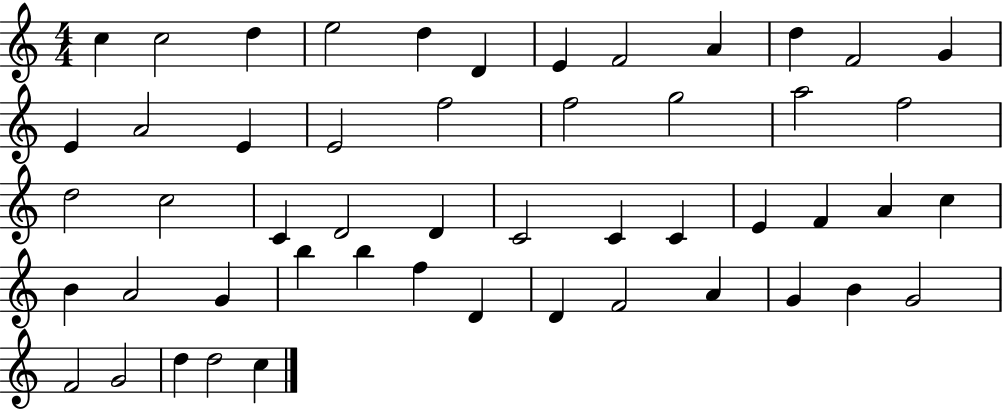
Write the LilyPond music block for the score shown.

{
  \clef treble
  \numericTimeSignature
  \time 4/4
  \key c \major
  c''4 c''2 d''4 | e''2 d''4 d'4 | e'4 f'2 a'4 | d''4 f'2 g'4 | \break e'4 a'2 e'4 | e'2 f''2 | f''2 g''2 | a''2 f''2 | \break d''2 c''2 | c'4 d'2 d'4 | c'2 c'4 c'4 | e'4 f'4 a'4 c''4 | \break b'4 a'2 g'4 | b''4 b''4 f''4 d'4 | d'4 f'2 a'4 | g'4 b'4 g'2 | \break f'2 g'2 | d''4 d''2 c''4 | \bar "|."
}